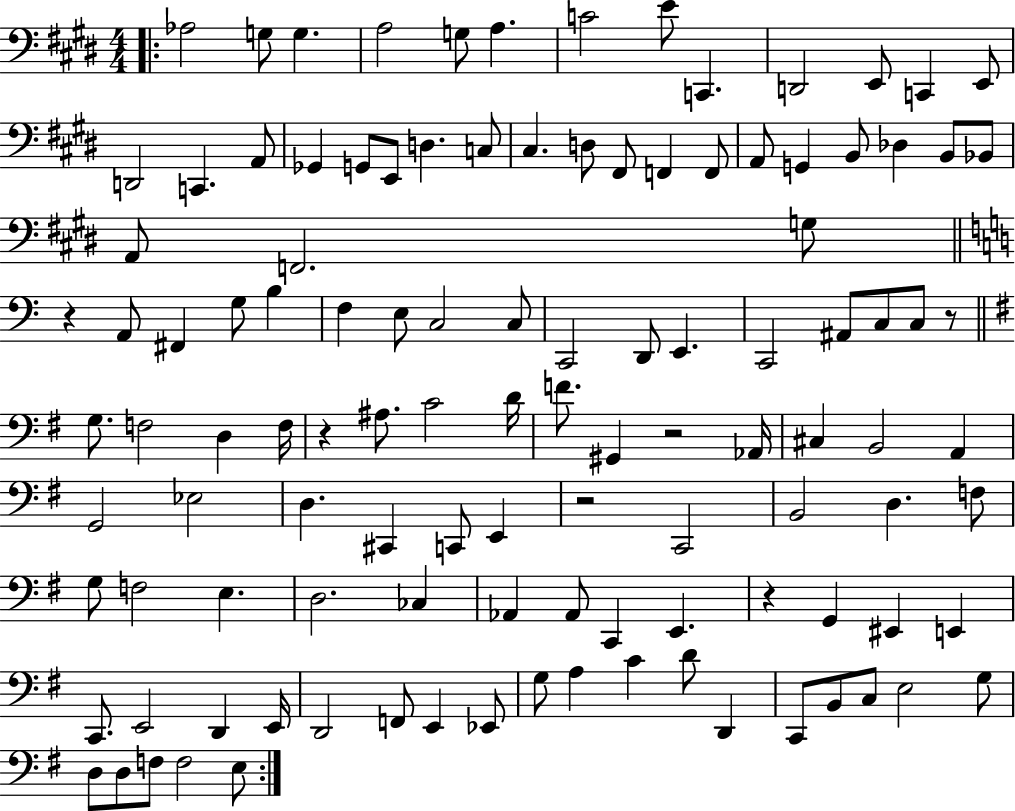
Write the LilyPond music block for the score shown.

{
  \clef bass
  \numericTimeSignature
  \time 4/4
  \key e \major
  \repeat volta 2 { \bar ".|:" aes2 g8 g4. | a2 g8 a4. | c'2 e'8 c,4. | d,2 e,8 c,4 e,8 | \break d,2 c,4. a,8 | ges,4 g,8 e,8 d4. c8 | cis4. d8 fis,8 f,4 f,8 | a,8 g,4 b,8 des4 b,8 bes,8 | \break a,8 f,2. g8 | \bar "||" \break \key c \major r4 a,8 fis,4 g8 b4 | f4 e8 c2 c8 | c,2 d,8 e,4. | c,2 ais,8 c8 c8 r8 | \break \bar "||" \break \key g \major g8. f2 d4 f16 | r4 ais8. c'2 d'16 | f'8. gis,4 r2 aes,16 | cis4 b,2 a,4 | \break g,2 ees2 | d4. cis,4 c,8 e,4 | r2 c,2 | b,2 d4. f8 | \break g8 f2 e4. | d2. ces4 | aes,4 aes,8 c,4 e,4. | r4 g,4 eis,4 e,4 | \break c,8. e,2 d,4 e,16 | d,2 f,8 e,4 ees,8 | g8 a4 c'4 d'8 d,4 | c,8 b,8 c8 e2 g8 | \break d8 d8 f8 f2 e8 | }
}